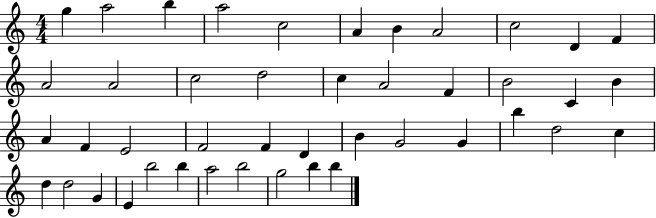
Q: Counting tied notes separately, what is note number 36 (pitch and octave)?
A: G4